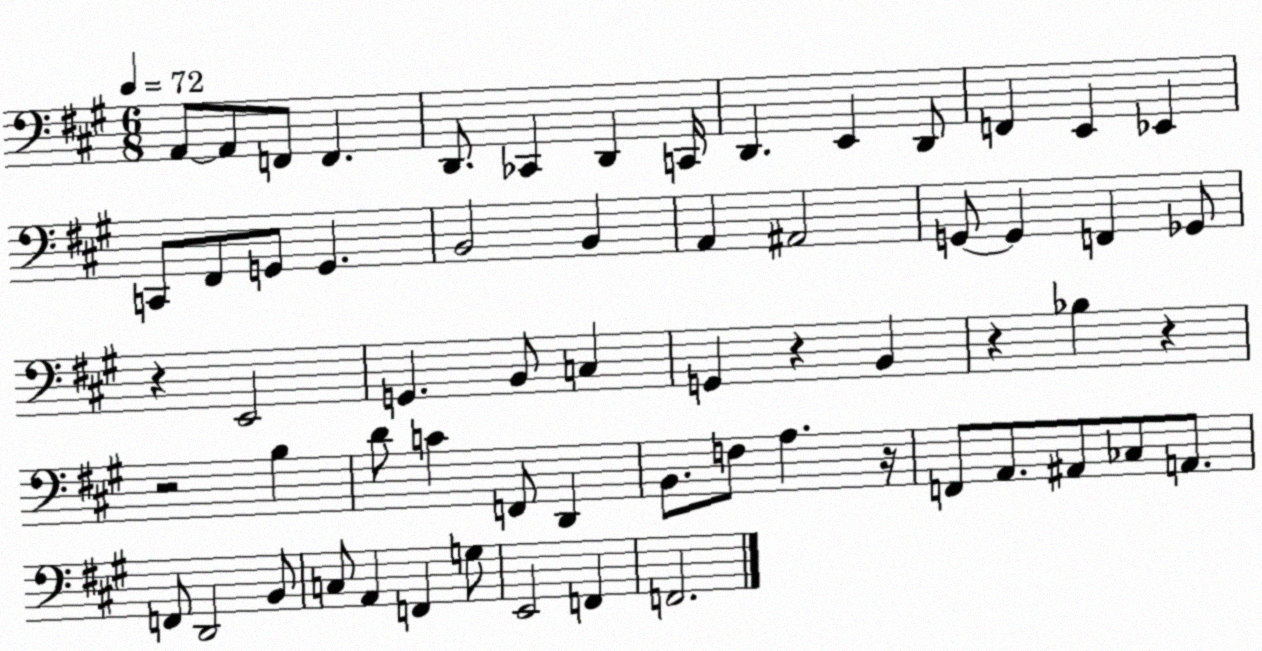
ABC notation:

X:1
T:
M:6/8
L:1/8
Q:1/4=72
K:A clef=bass
A,,- A,, =F,, =F,,3 | D,,3/2 _C,,2 D,,2 =C,,/2 | D,,3 E,,2 D,, | =F,,2 E,,2 _E,,2 |
=C,, F,, =G,, =G,,3 | B,,4 B,,2 | A,,2 ^A,,4 | =G,,- =G,,2 =F,,2 _G,, |
z2 E,,4 | =G,,3 B,, =C,2 | =G,,2 z2 B,,2 | z2 _B,2 z2 |
z4 B,2 | D =C2 =F,, D,,2 | B,,3/2 =F, A,3 z/2 | =F,, A,,3/2 ^A,, _C, =A,,3/2 |
=F,, D,,4 B,, | =C, A,,2 =F,,2 =G, | E,,4 =F,,2 | =F,,6 |]